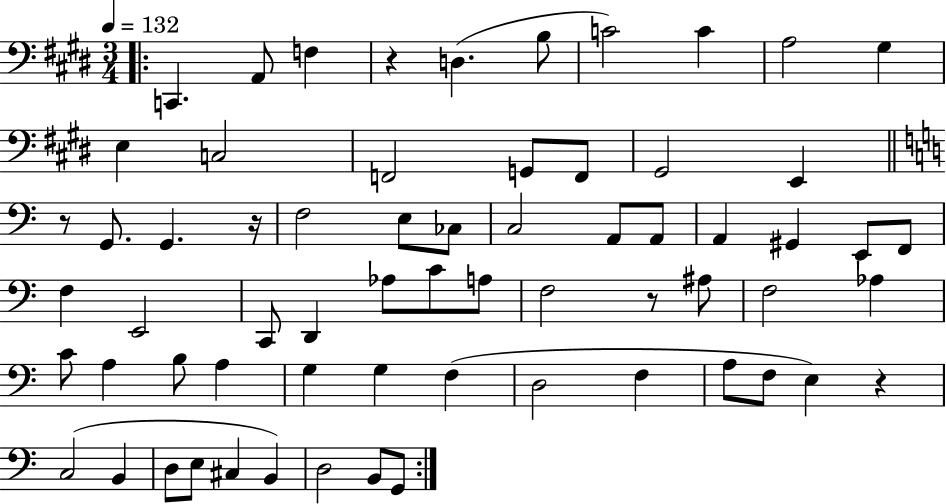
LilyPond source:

{
  \clef bass
  \numericTimeSignature
  \time 3/4
  \key e \major
  \tempo 4 = 132
  \repeat volta 2 { \bar ".|:" c,4. a,8 f4 | r4 d4.( b8 | c'2) c'4 | a2 gis4 | \break e4 c2 | f,2 g,8 f,8 | gis,2 e,4 | \bar "||" \break \key c \major r8 g,8. g,4. r16 | f2 e8 ces8 | c2 a,8 a,8 | a,4 gis,4 e,8 f,8 | \break f4 e,2 | c,8 d,4 aes8 c'8 a8 | f2 r8 ais8 | f2 aes4 | \break c'8 a4 b8 a4 | g4 g4 f4( | d2 f4 | a8 f8 e4) r4 | \break c2( b,4 | d8 e8 cis4 b,4) | d2 b,8 g,8 | }
}